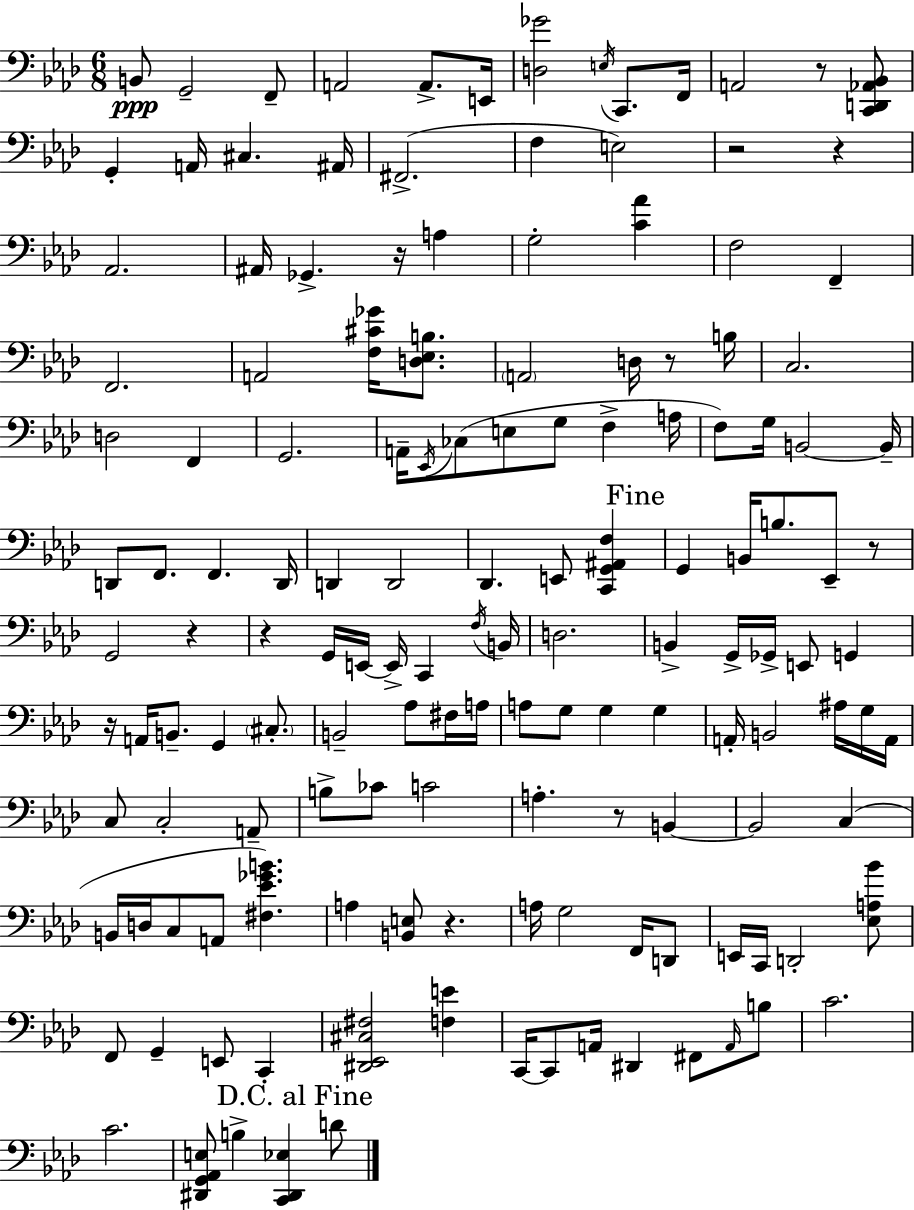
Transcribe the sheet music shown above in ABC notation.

X:1
T:
M:6/8
L:1/8
K:Fm clef=bass
!ppp!=B,, !tenuto!G,,4 !tenuto!F,, | =A,,4 !accent!=A,,3/2 =E,,/2 | [=D,_G]4 {/=E,/2} C,,3/2 F,,/2 | =A,,4 z [C,,=D,,_A,,B,,] |
.G,,2 =A,,/2 ^C,3 ^A,,/2 | (!accent!^F,,6 | F,2 =E,4) | z4 z2 |
A,,6 | ^A,,/2 !accent!_G,,3 z/2 =A,2 | .G,4 [CA]2 | F,4 !tenuto!F,,2 |
F,,6 | =A,,4 [F,^C_G]/2 [=D,E,=B,]3/2 | =A,,4 =D,/2 z =B,/2 | C,6 |
=D,4 F,,2 | G,,6 | !tenuto!=A,,/2 {/E,,/2} (_C, =E, G, !accent!F,2 =A,/2 | F,) G,/2 =B,,4- !tenuto!=B,,/2 |
=D,, F,,3/2 F,,3 =D,,/2 | =D,,2 =D,,4 | D,,3 =E,, [C,,G,,^A,,F,]2 "^Fine"| G,,2 =B,,/2 =B,3/2 !tenuto!E,, z |
G,,4 z2 | z2 G,,/2 =E,,/2- !accent!=E,,/2 C,,2 {/F,/2} =B,,/2 | =D,6 | !accent!=B,,2 !accent!G,,/2 !accent!_G,,/2 =E,, =G,,2 |
z/2 =A,,/2 !tenuto!=B,,3/2 G,,2 .^C,3/2 | !tenuto!=B,,4 A, ^F,/2 =A,/2 | =A, G, G,2 G,2 | .=A,,/2 =B,,4 ^A,/2 G,/2 =A,,/2 |
C, .C,4 !tenuto!=A,, | !accent!=B, _C =C4 | .=A,3 z =B,,2- | =B,,4 (C,2 |
=B,,/2 =D,/2 C, =A,, [^F,E_G=B]3) | =A,2 [=B,,=E,] z3 | =A,/2 G,4 F,,/2 =D,, | =E,,/2 C,,/2 .=D,,4 [_E,=A,B] |
F,, !tenuto!G,,2 =E,, .C,,2 | [^D,,E,,^C,^F,]4 [=F,=E]2 | C,,/2- C,, =A,,/2 ^D,,2 ^F,, {=A,,/2} =B, | C6 |
C6 | [^D,,G,,A,,=E,] !accent!=B,2 [C,,^D,,_E,]2 =D "^D.C. al Fine"|]